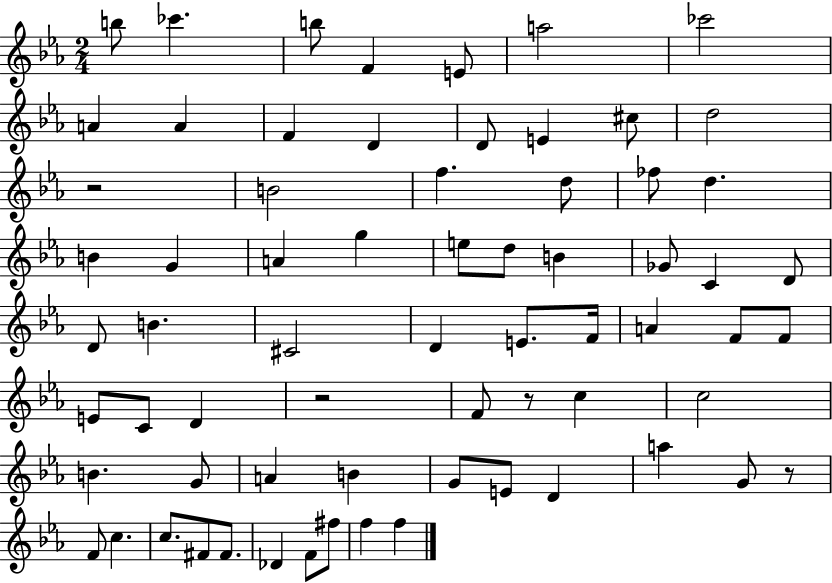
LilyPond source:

{
  \clef treble
  \numericTimeSignature
  \time 2/4
  \key ees \major
  b''8 ces'''4. | b''8 f'4 e'8 | a''2 | ces'''2 | \break a'4 a'4 | f'4 d'4 | d'8 e'4 cis''8 | d''2 | \break r2 | b'2 | f''4. d''8 | fes''8 d''4. | \break b'4 g'4 | a'4 g''4 | e''8 d''8 b'4 | ges'8 c'4 d'8 | \break d'8 b'4. | cis'2 | d'4 e'8. f'16 | a'4 f'8 f'8 | \break e'8 c'8 d'4 | r2 | f'8 r8 c''4 | c''2 | \break b'4. g'8 | a'4 b'4 | g'8 e'8 d'4 | a''4 g'8 r8 | \break f'8 c''4. | c''8. fis'8 fis'8. | des'4 f'8 fis''8 | f''4 f''4 | \break \bar "|."
}